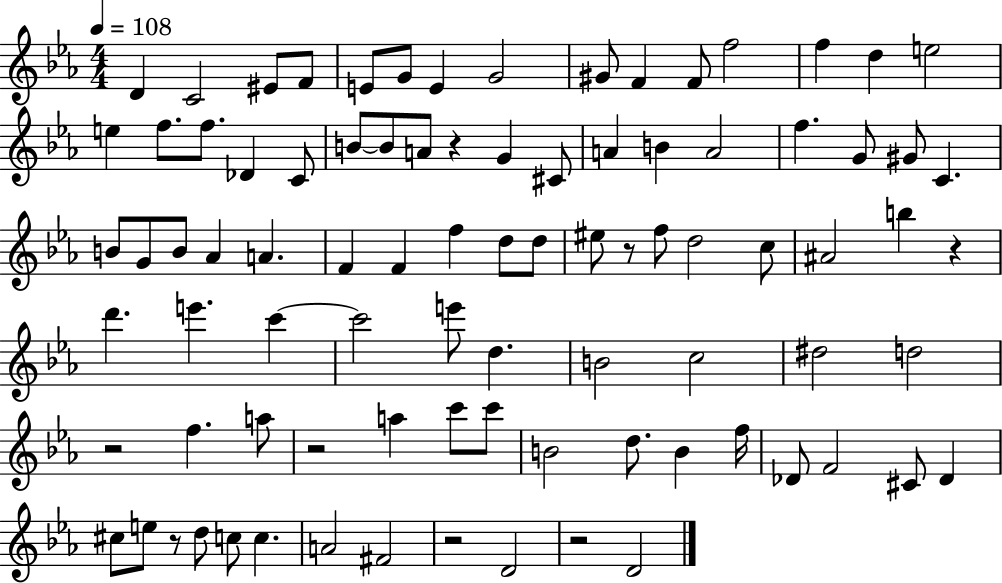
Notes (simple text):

D4/q C4/h E#4/e F4/e E4/e G4/e E4/q G4/h G#4/e F4/q F4/e F5/h F5/q D5/q E5/h E5/q F5/e. F5/e. Db4/q C4/e B4/e B4/e A4/e R/q G4/q C#4/e A4/q B4/q A4/h F5/q. G4/e G#4/e C4/q. B4/e G4/e B4/e Ab4/q A4/q. F4/q F4/q F5/q D5/e D5/e E#5/e R/e F5/e D5/h C5/e A#4/h B5/q R/q D6/q. E6/q. C6/q C6/h E6/e D5/q. B4/h C5/h D#5/h D5/h R/h F5/q. A5/e R/h A5/q C6/e C6/e B4/h D5/e. B4/q F5/s Db4/e F4/h C#4/e Db4/q C#5/e E5/e R/e D5/e C5/e C5/q. A4/h F#4/h R/h D4/h R/h D4/h